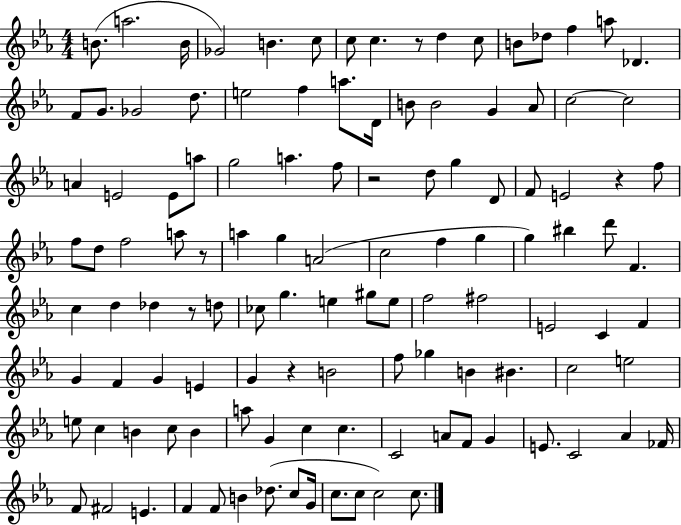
X:1
T:
M:4/4
L:1/8
K:Eb
(=B3/2 =a6 =B/2 | _G4) =B3 c | c c3 z d2 c | =B _d f2 =a _D3 |
F G3/2 _G4 d3/2 | =e4 f2 =a3/2 D/2 | =B =B4 G2 A | c4- c4 |
=A2 =E4 =E =a | g4 =a3 f | z4 d g2 D | F =E4 z2 f |
f d f4 =a z | =a2 g2 (=A4 | c4 f2 g2 | g2) ^b2 d' F3 |
c2 d2 _d2 z =d | _c g3 =e2 ^g =e | f4 ^f4 | =E4 C2 F2 |
G2 F2 G2 =E2 | G2 z2 =B4 | f _g2 =B2 ^B3 | c4 =e4 |
=e c2 =B2 c =B2 | =a G2 c2 c3 | C4 =A F G2 | =E3/2 C4 A2 _F/2 |
F ^F4 =E3 | F2 F =B2 (_d3/2 c G/2 | c3/2 c c4) c3/2 |]